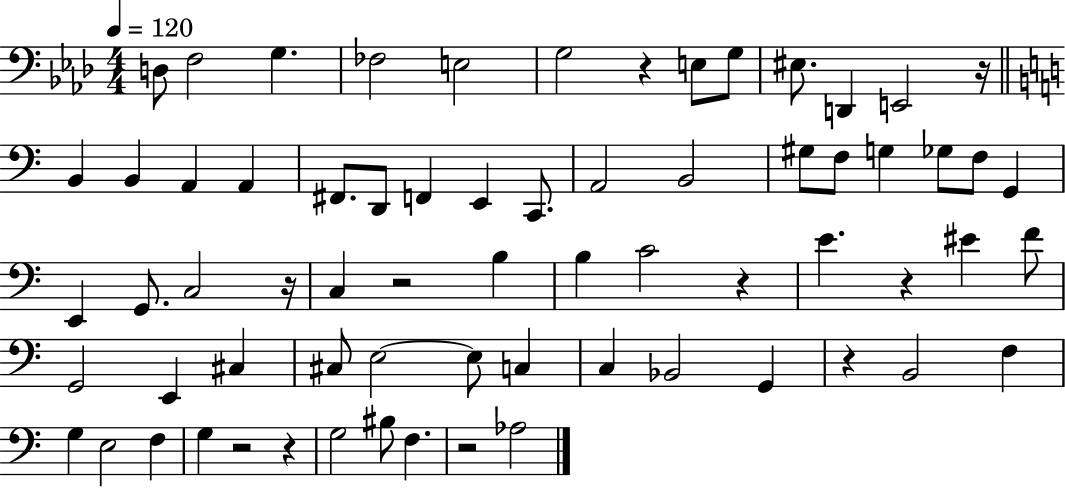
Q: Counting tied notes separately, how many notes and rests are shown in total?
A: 68